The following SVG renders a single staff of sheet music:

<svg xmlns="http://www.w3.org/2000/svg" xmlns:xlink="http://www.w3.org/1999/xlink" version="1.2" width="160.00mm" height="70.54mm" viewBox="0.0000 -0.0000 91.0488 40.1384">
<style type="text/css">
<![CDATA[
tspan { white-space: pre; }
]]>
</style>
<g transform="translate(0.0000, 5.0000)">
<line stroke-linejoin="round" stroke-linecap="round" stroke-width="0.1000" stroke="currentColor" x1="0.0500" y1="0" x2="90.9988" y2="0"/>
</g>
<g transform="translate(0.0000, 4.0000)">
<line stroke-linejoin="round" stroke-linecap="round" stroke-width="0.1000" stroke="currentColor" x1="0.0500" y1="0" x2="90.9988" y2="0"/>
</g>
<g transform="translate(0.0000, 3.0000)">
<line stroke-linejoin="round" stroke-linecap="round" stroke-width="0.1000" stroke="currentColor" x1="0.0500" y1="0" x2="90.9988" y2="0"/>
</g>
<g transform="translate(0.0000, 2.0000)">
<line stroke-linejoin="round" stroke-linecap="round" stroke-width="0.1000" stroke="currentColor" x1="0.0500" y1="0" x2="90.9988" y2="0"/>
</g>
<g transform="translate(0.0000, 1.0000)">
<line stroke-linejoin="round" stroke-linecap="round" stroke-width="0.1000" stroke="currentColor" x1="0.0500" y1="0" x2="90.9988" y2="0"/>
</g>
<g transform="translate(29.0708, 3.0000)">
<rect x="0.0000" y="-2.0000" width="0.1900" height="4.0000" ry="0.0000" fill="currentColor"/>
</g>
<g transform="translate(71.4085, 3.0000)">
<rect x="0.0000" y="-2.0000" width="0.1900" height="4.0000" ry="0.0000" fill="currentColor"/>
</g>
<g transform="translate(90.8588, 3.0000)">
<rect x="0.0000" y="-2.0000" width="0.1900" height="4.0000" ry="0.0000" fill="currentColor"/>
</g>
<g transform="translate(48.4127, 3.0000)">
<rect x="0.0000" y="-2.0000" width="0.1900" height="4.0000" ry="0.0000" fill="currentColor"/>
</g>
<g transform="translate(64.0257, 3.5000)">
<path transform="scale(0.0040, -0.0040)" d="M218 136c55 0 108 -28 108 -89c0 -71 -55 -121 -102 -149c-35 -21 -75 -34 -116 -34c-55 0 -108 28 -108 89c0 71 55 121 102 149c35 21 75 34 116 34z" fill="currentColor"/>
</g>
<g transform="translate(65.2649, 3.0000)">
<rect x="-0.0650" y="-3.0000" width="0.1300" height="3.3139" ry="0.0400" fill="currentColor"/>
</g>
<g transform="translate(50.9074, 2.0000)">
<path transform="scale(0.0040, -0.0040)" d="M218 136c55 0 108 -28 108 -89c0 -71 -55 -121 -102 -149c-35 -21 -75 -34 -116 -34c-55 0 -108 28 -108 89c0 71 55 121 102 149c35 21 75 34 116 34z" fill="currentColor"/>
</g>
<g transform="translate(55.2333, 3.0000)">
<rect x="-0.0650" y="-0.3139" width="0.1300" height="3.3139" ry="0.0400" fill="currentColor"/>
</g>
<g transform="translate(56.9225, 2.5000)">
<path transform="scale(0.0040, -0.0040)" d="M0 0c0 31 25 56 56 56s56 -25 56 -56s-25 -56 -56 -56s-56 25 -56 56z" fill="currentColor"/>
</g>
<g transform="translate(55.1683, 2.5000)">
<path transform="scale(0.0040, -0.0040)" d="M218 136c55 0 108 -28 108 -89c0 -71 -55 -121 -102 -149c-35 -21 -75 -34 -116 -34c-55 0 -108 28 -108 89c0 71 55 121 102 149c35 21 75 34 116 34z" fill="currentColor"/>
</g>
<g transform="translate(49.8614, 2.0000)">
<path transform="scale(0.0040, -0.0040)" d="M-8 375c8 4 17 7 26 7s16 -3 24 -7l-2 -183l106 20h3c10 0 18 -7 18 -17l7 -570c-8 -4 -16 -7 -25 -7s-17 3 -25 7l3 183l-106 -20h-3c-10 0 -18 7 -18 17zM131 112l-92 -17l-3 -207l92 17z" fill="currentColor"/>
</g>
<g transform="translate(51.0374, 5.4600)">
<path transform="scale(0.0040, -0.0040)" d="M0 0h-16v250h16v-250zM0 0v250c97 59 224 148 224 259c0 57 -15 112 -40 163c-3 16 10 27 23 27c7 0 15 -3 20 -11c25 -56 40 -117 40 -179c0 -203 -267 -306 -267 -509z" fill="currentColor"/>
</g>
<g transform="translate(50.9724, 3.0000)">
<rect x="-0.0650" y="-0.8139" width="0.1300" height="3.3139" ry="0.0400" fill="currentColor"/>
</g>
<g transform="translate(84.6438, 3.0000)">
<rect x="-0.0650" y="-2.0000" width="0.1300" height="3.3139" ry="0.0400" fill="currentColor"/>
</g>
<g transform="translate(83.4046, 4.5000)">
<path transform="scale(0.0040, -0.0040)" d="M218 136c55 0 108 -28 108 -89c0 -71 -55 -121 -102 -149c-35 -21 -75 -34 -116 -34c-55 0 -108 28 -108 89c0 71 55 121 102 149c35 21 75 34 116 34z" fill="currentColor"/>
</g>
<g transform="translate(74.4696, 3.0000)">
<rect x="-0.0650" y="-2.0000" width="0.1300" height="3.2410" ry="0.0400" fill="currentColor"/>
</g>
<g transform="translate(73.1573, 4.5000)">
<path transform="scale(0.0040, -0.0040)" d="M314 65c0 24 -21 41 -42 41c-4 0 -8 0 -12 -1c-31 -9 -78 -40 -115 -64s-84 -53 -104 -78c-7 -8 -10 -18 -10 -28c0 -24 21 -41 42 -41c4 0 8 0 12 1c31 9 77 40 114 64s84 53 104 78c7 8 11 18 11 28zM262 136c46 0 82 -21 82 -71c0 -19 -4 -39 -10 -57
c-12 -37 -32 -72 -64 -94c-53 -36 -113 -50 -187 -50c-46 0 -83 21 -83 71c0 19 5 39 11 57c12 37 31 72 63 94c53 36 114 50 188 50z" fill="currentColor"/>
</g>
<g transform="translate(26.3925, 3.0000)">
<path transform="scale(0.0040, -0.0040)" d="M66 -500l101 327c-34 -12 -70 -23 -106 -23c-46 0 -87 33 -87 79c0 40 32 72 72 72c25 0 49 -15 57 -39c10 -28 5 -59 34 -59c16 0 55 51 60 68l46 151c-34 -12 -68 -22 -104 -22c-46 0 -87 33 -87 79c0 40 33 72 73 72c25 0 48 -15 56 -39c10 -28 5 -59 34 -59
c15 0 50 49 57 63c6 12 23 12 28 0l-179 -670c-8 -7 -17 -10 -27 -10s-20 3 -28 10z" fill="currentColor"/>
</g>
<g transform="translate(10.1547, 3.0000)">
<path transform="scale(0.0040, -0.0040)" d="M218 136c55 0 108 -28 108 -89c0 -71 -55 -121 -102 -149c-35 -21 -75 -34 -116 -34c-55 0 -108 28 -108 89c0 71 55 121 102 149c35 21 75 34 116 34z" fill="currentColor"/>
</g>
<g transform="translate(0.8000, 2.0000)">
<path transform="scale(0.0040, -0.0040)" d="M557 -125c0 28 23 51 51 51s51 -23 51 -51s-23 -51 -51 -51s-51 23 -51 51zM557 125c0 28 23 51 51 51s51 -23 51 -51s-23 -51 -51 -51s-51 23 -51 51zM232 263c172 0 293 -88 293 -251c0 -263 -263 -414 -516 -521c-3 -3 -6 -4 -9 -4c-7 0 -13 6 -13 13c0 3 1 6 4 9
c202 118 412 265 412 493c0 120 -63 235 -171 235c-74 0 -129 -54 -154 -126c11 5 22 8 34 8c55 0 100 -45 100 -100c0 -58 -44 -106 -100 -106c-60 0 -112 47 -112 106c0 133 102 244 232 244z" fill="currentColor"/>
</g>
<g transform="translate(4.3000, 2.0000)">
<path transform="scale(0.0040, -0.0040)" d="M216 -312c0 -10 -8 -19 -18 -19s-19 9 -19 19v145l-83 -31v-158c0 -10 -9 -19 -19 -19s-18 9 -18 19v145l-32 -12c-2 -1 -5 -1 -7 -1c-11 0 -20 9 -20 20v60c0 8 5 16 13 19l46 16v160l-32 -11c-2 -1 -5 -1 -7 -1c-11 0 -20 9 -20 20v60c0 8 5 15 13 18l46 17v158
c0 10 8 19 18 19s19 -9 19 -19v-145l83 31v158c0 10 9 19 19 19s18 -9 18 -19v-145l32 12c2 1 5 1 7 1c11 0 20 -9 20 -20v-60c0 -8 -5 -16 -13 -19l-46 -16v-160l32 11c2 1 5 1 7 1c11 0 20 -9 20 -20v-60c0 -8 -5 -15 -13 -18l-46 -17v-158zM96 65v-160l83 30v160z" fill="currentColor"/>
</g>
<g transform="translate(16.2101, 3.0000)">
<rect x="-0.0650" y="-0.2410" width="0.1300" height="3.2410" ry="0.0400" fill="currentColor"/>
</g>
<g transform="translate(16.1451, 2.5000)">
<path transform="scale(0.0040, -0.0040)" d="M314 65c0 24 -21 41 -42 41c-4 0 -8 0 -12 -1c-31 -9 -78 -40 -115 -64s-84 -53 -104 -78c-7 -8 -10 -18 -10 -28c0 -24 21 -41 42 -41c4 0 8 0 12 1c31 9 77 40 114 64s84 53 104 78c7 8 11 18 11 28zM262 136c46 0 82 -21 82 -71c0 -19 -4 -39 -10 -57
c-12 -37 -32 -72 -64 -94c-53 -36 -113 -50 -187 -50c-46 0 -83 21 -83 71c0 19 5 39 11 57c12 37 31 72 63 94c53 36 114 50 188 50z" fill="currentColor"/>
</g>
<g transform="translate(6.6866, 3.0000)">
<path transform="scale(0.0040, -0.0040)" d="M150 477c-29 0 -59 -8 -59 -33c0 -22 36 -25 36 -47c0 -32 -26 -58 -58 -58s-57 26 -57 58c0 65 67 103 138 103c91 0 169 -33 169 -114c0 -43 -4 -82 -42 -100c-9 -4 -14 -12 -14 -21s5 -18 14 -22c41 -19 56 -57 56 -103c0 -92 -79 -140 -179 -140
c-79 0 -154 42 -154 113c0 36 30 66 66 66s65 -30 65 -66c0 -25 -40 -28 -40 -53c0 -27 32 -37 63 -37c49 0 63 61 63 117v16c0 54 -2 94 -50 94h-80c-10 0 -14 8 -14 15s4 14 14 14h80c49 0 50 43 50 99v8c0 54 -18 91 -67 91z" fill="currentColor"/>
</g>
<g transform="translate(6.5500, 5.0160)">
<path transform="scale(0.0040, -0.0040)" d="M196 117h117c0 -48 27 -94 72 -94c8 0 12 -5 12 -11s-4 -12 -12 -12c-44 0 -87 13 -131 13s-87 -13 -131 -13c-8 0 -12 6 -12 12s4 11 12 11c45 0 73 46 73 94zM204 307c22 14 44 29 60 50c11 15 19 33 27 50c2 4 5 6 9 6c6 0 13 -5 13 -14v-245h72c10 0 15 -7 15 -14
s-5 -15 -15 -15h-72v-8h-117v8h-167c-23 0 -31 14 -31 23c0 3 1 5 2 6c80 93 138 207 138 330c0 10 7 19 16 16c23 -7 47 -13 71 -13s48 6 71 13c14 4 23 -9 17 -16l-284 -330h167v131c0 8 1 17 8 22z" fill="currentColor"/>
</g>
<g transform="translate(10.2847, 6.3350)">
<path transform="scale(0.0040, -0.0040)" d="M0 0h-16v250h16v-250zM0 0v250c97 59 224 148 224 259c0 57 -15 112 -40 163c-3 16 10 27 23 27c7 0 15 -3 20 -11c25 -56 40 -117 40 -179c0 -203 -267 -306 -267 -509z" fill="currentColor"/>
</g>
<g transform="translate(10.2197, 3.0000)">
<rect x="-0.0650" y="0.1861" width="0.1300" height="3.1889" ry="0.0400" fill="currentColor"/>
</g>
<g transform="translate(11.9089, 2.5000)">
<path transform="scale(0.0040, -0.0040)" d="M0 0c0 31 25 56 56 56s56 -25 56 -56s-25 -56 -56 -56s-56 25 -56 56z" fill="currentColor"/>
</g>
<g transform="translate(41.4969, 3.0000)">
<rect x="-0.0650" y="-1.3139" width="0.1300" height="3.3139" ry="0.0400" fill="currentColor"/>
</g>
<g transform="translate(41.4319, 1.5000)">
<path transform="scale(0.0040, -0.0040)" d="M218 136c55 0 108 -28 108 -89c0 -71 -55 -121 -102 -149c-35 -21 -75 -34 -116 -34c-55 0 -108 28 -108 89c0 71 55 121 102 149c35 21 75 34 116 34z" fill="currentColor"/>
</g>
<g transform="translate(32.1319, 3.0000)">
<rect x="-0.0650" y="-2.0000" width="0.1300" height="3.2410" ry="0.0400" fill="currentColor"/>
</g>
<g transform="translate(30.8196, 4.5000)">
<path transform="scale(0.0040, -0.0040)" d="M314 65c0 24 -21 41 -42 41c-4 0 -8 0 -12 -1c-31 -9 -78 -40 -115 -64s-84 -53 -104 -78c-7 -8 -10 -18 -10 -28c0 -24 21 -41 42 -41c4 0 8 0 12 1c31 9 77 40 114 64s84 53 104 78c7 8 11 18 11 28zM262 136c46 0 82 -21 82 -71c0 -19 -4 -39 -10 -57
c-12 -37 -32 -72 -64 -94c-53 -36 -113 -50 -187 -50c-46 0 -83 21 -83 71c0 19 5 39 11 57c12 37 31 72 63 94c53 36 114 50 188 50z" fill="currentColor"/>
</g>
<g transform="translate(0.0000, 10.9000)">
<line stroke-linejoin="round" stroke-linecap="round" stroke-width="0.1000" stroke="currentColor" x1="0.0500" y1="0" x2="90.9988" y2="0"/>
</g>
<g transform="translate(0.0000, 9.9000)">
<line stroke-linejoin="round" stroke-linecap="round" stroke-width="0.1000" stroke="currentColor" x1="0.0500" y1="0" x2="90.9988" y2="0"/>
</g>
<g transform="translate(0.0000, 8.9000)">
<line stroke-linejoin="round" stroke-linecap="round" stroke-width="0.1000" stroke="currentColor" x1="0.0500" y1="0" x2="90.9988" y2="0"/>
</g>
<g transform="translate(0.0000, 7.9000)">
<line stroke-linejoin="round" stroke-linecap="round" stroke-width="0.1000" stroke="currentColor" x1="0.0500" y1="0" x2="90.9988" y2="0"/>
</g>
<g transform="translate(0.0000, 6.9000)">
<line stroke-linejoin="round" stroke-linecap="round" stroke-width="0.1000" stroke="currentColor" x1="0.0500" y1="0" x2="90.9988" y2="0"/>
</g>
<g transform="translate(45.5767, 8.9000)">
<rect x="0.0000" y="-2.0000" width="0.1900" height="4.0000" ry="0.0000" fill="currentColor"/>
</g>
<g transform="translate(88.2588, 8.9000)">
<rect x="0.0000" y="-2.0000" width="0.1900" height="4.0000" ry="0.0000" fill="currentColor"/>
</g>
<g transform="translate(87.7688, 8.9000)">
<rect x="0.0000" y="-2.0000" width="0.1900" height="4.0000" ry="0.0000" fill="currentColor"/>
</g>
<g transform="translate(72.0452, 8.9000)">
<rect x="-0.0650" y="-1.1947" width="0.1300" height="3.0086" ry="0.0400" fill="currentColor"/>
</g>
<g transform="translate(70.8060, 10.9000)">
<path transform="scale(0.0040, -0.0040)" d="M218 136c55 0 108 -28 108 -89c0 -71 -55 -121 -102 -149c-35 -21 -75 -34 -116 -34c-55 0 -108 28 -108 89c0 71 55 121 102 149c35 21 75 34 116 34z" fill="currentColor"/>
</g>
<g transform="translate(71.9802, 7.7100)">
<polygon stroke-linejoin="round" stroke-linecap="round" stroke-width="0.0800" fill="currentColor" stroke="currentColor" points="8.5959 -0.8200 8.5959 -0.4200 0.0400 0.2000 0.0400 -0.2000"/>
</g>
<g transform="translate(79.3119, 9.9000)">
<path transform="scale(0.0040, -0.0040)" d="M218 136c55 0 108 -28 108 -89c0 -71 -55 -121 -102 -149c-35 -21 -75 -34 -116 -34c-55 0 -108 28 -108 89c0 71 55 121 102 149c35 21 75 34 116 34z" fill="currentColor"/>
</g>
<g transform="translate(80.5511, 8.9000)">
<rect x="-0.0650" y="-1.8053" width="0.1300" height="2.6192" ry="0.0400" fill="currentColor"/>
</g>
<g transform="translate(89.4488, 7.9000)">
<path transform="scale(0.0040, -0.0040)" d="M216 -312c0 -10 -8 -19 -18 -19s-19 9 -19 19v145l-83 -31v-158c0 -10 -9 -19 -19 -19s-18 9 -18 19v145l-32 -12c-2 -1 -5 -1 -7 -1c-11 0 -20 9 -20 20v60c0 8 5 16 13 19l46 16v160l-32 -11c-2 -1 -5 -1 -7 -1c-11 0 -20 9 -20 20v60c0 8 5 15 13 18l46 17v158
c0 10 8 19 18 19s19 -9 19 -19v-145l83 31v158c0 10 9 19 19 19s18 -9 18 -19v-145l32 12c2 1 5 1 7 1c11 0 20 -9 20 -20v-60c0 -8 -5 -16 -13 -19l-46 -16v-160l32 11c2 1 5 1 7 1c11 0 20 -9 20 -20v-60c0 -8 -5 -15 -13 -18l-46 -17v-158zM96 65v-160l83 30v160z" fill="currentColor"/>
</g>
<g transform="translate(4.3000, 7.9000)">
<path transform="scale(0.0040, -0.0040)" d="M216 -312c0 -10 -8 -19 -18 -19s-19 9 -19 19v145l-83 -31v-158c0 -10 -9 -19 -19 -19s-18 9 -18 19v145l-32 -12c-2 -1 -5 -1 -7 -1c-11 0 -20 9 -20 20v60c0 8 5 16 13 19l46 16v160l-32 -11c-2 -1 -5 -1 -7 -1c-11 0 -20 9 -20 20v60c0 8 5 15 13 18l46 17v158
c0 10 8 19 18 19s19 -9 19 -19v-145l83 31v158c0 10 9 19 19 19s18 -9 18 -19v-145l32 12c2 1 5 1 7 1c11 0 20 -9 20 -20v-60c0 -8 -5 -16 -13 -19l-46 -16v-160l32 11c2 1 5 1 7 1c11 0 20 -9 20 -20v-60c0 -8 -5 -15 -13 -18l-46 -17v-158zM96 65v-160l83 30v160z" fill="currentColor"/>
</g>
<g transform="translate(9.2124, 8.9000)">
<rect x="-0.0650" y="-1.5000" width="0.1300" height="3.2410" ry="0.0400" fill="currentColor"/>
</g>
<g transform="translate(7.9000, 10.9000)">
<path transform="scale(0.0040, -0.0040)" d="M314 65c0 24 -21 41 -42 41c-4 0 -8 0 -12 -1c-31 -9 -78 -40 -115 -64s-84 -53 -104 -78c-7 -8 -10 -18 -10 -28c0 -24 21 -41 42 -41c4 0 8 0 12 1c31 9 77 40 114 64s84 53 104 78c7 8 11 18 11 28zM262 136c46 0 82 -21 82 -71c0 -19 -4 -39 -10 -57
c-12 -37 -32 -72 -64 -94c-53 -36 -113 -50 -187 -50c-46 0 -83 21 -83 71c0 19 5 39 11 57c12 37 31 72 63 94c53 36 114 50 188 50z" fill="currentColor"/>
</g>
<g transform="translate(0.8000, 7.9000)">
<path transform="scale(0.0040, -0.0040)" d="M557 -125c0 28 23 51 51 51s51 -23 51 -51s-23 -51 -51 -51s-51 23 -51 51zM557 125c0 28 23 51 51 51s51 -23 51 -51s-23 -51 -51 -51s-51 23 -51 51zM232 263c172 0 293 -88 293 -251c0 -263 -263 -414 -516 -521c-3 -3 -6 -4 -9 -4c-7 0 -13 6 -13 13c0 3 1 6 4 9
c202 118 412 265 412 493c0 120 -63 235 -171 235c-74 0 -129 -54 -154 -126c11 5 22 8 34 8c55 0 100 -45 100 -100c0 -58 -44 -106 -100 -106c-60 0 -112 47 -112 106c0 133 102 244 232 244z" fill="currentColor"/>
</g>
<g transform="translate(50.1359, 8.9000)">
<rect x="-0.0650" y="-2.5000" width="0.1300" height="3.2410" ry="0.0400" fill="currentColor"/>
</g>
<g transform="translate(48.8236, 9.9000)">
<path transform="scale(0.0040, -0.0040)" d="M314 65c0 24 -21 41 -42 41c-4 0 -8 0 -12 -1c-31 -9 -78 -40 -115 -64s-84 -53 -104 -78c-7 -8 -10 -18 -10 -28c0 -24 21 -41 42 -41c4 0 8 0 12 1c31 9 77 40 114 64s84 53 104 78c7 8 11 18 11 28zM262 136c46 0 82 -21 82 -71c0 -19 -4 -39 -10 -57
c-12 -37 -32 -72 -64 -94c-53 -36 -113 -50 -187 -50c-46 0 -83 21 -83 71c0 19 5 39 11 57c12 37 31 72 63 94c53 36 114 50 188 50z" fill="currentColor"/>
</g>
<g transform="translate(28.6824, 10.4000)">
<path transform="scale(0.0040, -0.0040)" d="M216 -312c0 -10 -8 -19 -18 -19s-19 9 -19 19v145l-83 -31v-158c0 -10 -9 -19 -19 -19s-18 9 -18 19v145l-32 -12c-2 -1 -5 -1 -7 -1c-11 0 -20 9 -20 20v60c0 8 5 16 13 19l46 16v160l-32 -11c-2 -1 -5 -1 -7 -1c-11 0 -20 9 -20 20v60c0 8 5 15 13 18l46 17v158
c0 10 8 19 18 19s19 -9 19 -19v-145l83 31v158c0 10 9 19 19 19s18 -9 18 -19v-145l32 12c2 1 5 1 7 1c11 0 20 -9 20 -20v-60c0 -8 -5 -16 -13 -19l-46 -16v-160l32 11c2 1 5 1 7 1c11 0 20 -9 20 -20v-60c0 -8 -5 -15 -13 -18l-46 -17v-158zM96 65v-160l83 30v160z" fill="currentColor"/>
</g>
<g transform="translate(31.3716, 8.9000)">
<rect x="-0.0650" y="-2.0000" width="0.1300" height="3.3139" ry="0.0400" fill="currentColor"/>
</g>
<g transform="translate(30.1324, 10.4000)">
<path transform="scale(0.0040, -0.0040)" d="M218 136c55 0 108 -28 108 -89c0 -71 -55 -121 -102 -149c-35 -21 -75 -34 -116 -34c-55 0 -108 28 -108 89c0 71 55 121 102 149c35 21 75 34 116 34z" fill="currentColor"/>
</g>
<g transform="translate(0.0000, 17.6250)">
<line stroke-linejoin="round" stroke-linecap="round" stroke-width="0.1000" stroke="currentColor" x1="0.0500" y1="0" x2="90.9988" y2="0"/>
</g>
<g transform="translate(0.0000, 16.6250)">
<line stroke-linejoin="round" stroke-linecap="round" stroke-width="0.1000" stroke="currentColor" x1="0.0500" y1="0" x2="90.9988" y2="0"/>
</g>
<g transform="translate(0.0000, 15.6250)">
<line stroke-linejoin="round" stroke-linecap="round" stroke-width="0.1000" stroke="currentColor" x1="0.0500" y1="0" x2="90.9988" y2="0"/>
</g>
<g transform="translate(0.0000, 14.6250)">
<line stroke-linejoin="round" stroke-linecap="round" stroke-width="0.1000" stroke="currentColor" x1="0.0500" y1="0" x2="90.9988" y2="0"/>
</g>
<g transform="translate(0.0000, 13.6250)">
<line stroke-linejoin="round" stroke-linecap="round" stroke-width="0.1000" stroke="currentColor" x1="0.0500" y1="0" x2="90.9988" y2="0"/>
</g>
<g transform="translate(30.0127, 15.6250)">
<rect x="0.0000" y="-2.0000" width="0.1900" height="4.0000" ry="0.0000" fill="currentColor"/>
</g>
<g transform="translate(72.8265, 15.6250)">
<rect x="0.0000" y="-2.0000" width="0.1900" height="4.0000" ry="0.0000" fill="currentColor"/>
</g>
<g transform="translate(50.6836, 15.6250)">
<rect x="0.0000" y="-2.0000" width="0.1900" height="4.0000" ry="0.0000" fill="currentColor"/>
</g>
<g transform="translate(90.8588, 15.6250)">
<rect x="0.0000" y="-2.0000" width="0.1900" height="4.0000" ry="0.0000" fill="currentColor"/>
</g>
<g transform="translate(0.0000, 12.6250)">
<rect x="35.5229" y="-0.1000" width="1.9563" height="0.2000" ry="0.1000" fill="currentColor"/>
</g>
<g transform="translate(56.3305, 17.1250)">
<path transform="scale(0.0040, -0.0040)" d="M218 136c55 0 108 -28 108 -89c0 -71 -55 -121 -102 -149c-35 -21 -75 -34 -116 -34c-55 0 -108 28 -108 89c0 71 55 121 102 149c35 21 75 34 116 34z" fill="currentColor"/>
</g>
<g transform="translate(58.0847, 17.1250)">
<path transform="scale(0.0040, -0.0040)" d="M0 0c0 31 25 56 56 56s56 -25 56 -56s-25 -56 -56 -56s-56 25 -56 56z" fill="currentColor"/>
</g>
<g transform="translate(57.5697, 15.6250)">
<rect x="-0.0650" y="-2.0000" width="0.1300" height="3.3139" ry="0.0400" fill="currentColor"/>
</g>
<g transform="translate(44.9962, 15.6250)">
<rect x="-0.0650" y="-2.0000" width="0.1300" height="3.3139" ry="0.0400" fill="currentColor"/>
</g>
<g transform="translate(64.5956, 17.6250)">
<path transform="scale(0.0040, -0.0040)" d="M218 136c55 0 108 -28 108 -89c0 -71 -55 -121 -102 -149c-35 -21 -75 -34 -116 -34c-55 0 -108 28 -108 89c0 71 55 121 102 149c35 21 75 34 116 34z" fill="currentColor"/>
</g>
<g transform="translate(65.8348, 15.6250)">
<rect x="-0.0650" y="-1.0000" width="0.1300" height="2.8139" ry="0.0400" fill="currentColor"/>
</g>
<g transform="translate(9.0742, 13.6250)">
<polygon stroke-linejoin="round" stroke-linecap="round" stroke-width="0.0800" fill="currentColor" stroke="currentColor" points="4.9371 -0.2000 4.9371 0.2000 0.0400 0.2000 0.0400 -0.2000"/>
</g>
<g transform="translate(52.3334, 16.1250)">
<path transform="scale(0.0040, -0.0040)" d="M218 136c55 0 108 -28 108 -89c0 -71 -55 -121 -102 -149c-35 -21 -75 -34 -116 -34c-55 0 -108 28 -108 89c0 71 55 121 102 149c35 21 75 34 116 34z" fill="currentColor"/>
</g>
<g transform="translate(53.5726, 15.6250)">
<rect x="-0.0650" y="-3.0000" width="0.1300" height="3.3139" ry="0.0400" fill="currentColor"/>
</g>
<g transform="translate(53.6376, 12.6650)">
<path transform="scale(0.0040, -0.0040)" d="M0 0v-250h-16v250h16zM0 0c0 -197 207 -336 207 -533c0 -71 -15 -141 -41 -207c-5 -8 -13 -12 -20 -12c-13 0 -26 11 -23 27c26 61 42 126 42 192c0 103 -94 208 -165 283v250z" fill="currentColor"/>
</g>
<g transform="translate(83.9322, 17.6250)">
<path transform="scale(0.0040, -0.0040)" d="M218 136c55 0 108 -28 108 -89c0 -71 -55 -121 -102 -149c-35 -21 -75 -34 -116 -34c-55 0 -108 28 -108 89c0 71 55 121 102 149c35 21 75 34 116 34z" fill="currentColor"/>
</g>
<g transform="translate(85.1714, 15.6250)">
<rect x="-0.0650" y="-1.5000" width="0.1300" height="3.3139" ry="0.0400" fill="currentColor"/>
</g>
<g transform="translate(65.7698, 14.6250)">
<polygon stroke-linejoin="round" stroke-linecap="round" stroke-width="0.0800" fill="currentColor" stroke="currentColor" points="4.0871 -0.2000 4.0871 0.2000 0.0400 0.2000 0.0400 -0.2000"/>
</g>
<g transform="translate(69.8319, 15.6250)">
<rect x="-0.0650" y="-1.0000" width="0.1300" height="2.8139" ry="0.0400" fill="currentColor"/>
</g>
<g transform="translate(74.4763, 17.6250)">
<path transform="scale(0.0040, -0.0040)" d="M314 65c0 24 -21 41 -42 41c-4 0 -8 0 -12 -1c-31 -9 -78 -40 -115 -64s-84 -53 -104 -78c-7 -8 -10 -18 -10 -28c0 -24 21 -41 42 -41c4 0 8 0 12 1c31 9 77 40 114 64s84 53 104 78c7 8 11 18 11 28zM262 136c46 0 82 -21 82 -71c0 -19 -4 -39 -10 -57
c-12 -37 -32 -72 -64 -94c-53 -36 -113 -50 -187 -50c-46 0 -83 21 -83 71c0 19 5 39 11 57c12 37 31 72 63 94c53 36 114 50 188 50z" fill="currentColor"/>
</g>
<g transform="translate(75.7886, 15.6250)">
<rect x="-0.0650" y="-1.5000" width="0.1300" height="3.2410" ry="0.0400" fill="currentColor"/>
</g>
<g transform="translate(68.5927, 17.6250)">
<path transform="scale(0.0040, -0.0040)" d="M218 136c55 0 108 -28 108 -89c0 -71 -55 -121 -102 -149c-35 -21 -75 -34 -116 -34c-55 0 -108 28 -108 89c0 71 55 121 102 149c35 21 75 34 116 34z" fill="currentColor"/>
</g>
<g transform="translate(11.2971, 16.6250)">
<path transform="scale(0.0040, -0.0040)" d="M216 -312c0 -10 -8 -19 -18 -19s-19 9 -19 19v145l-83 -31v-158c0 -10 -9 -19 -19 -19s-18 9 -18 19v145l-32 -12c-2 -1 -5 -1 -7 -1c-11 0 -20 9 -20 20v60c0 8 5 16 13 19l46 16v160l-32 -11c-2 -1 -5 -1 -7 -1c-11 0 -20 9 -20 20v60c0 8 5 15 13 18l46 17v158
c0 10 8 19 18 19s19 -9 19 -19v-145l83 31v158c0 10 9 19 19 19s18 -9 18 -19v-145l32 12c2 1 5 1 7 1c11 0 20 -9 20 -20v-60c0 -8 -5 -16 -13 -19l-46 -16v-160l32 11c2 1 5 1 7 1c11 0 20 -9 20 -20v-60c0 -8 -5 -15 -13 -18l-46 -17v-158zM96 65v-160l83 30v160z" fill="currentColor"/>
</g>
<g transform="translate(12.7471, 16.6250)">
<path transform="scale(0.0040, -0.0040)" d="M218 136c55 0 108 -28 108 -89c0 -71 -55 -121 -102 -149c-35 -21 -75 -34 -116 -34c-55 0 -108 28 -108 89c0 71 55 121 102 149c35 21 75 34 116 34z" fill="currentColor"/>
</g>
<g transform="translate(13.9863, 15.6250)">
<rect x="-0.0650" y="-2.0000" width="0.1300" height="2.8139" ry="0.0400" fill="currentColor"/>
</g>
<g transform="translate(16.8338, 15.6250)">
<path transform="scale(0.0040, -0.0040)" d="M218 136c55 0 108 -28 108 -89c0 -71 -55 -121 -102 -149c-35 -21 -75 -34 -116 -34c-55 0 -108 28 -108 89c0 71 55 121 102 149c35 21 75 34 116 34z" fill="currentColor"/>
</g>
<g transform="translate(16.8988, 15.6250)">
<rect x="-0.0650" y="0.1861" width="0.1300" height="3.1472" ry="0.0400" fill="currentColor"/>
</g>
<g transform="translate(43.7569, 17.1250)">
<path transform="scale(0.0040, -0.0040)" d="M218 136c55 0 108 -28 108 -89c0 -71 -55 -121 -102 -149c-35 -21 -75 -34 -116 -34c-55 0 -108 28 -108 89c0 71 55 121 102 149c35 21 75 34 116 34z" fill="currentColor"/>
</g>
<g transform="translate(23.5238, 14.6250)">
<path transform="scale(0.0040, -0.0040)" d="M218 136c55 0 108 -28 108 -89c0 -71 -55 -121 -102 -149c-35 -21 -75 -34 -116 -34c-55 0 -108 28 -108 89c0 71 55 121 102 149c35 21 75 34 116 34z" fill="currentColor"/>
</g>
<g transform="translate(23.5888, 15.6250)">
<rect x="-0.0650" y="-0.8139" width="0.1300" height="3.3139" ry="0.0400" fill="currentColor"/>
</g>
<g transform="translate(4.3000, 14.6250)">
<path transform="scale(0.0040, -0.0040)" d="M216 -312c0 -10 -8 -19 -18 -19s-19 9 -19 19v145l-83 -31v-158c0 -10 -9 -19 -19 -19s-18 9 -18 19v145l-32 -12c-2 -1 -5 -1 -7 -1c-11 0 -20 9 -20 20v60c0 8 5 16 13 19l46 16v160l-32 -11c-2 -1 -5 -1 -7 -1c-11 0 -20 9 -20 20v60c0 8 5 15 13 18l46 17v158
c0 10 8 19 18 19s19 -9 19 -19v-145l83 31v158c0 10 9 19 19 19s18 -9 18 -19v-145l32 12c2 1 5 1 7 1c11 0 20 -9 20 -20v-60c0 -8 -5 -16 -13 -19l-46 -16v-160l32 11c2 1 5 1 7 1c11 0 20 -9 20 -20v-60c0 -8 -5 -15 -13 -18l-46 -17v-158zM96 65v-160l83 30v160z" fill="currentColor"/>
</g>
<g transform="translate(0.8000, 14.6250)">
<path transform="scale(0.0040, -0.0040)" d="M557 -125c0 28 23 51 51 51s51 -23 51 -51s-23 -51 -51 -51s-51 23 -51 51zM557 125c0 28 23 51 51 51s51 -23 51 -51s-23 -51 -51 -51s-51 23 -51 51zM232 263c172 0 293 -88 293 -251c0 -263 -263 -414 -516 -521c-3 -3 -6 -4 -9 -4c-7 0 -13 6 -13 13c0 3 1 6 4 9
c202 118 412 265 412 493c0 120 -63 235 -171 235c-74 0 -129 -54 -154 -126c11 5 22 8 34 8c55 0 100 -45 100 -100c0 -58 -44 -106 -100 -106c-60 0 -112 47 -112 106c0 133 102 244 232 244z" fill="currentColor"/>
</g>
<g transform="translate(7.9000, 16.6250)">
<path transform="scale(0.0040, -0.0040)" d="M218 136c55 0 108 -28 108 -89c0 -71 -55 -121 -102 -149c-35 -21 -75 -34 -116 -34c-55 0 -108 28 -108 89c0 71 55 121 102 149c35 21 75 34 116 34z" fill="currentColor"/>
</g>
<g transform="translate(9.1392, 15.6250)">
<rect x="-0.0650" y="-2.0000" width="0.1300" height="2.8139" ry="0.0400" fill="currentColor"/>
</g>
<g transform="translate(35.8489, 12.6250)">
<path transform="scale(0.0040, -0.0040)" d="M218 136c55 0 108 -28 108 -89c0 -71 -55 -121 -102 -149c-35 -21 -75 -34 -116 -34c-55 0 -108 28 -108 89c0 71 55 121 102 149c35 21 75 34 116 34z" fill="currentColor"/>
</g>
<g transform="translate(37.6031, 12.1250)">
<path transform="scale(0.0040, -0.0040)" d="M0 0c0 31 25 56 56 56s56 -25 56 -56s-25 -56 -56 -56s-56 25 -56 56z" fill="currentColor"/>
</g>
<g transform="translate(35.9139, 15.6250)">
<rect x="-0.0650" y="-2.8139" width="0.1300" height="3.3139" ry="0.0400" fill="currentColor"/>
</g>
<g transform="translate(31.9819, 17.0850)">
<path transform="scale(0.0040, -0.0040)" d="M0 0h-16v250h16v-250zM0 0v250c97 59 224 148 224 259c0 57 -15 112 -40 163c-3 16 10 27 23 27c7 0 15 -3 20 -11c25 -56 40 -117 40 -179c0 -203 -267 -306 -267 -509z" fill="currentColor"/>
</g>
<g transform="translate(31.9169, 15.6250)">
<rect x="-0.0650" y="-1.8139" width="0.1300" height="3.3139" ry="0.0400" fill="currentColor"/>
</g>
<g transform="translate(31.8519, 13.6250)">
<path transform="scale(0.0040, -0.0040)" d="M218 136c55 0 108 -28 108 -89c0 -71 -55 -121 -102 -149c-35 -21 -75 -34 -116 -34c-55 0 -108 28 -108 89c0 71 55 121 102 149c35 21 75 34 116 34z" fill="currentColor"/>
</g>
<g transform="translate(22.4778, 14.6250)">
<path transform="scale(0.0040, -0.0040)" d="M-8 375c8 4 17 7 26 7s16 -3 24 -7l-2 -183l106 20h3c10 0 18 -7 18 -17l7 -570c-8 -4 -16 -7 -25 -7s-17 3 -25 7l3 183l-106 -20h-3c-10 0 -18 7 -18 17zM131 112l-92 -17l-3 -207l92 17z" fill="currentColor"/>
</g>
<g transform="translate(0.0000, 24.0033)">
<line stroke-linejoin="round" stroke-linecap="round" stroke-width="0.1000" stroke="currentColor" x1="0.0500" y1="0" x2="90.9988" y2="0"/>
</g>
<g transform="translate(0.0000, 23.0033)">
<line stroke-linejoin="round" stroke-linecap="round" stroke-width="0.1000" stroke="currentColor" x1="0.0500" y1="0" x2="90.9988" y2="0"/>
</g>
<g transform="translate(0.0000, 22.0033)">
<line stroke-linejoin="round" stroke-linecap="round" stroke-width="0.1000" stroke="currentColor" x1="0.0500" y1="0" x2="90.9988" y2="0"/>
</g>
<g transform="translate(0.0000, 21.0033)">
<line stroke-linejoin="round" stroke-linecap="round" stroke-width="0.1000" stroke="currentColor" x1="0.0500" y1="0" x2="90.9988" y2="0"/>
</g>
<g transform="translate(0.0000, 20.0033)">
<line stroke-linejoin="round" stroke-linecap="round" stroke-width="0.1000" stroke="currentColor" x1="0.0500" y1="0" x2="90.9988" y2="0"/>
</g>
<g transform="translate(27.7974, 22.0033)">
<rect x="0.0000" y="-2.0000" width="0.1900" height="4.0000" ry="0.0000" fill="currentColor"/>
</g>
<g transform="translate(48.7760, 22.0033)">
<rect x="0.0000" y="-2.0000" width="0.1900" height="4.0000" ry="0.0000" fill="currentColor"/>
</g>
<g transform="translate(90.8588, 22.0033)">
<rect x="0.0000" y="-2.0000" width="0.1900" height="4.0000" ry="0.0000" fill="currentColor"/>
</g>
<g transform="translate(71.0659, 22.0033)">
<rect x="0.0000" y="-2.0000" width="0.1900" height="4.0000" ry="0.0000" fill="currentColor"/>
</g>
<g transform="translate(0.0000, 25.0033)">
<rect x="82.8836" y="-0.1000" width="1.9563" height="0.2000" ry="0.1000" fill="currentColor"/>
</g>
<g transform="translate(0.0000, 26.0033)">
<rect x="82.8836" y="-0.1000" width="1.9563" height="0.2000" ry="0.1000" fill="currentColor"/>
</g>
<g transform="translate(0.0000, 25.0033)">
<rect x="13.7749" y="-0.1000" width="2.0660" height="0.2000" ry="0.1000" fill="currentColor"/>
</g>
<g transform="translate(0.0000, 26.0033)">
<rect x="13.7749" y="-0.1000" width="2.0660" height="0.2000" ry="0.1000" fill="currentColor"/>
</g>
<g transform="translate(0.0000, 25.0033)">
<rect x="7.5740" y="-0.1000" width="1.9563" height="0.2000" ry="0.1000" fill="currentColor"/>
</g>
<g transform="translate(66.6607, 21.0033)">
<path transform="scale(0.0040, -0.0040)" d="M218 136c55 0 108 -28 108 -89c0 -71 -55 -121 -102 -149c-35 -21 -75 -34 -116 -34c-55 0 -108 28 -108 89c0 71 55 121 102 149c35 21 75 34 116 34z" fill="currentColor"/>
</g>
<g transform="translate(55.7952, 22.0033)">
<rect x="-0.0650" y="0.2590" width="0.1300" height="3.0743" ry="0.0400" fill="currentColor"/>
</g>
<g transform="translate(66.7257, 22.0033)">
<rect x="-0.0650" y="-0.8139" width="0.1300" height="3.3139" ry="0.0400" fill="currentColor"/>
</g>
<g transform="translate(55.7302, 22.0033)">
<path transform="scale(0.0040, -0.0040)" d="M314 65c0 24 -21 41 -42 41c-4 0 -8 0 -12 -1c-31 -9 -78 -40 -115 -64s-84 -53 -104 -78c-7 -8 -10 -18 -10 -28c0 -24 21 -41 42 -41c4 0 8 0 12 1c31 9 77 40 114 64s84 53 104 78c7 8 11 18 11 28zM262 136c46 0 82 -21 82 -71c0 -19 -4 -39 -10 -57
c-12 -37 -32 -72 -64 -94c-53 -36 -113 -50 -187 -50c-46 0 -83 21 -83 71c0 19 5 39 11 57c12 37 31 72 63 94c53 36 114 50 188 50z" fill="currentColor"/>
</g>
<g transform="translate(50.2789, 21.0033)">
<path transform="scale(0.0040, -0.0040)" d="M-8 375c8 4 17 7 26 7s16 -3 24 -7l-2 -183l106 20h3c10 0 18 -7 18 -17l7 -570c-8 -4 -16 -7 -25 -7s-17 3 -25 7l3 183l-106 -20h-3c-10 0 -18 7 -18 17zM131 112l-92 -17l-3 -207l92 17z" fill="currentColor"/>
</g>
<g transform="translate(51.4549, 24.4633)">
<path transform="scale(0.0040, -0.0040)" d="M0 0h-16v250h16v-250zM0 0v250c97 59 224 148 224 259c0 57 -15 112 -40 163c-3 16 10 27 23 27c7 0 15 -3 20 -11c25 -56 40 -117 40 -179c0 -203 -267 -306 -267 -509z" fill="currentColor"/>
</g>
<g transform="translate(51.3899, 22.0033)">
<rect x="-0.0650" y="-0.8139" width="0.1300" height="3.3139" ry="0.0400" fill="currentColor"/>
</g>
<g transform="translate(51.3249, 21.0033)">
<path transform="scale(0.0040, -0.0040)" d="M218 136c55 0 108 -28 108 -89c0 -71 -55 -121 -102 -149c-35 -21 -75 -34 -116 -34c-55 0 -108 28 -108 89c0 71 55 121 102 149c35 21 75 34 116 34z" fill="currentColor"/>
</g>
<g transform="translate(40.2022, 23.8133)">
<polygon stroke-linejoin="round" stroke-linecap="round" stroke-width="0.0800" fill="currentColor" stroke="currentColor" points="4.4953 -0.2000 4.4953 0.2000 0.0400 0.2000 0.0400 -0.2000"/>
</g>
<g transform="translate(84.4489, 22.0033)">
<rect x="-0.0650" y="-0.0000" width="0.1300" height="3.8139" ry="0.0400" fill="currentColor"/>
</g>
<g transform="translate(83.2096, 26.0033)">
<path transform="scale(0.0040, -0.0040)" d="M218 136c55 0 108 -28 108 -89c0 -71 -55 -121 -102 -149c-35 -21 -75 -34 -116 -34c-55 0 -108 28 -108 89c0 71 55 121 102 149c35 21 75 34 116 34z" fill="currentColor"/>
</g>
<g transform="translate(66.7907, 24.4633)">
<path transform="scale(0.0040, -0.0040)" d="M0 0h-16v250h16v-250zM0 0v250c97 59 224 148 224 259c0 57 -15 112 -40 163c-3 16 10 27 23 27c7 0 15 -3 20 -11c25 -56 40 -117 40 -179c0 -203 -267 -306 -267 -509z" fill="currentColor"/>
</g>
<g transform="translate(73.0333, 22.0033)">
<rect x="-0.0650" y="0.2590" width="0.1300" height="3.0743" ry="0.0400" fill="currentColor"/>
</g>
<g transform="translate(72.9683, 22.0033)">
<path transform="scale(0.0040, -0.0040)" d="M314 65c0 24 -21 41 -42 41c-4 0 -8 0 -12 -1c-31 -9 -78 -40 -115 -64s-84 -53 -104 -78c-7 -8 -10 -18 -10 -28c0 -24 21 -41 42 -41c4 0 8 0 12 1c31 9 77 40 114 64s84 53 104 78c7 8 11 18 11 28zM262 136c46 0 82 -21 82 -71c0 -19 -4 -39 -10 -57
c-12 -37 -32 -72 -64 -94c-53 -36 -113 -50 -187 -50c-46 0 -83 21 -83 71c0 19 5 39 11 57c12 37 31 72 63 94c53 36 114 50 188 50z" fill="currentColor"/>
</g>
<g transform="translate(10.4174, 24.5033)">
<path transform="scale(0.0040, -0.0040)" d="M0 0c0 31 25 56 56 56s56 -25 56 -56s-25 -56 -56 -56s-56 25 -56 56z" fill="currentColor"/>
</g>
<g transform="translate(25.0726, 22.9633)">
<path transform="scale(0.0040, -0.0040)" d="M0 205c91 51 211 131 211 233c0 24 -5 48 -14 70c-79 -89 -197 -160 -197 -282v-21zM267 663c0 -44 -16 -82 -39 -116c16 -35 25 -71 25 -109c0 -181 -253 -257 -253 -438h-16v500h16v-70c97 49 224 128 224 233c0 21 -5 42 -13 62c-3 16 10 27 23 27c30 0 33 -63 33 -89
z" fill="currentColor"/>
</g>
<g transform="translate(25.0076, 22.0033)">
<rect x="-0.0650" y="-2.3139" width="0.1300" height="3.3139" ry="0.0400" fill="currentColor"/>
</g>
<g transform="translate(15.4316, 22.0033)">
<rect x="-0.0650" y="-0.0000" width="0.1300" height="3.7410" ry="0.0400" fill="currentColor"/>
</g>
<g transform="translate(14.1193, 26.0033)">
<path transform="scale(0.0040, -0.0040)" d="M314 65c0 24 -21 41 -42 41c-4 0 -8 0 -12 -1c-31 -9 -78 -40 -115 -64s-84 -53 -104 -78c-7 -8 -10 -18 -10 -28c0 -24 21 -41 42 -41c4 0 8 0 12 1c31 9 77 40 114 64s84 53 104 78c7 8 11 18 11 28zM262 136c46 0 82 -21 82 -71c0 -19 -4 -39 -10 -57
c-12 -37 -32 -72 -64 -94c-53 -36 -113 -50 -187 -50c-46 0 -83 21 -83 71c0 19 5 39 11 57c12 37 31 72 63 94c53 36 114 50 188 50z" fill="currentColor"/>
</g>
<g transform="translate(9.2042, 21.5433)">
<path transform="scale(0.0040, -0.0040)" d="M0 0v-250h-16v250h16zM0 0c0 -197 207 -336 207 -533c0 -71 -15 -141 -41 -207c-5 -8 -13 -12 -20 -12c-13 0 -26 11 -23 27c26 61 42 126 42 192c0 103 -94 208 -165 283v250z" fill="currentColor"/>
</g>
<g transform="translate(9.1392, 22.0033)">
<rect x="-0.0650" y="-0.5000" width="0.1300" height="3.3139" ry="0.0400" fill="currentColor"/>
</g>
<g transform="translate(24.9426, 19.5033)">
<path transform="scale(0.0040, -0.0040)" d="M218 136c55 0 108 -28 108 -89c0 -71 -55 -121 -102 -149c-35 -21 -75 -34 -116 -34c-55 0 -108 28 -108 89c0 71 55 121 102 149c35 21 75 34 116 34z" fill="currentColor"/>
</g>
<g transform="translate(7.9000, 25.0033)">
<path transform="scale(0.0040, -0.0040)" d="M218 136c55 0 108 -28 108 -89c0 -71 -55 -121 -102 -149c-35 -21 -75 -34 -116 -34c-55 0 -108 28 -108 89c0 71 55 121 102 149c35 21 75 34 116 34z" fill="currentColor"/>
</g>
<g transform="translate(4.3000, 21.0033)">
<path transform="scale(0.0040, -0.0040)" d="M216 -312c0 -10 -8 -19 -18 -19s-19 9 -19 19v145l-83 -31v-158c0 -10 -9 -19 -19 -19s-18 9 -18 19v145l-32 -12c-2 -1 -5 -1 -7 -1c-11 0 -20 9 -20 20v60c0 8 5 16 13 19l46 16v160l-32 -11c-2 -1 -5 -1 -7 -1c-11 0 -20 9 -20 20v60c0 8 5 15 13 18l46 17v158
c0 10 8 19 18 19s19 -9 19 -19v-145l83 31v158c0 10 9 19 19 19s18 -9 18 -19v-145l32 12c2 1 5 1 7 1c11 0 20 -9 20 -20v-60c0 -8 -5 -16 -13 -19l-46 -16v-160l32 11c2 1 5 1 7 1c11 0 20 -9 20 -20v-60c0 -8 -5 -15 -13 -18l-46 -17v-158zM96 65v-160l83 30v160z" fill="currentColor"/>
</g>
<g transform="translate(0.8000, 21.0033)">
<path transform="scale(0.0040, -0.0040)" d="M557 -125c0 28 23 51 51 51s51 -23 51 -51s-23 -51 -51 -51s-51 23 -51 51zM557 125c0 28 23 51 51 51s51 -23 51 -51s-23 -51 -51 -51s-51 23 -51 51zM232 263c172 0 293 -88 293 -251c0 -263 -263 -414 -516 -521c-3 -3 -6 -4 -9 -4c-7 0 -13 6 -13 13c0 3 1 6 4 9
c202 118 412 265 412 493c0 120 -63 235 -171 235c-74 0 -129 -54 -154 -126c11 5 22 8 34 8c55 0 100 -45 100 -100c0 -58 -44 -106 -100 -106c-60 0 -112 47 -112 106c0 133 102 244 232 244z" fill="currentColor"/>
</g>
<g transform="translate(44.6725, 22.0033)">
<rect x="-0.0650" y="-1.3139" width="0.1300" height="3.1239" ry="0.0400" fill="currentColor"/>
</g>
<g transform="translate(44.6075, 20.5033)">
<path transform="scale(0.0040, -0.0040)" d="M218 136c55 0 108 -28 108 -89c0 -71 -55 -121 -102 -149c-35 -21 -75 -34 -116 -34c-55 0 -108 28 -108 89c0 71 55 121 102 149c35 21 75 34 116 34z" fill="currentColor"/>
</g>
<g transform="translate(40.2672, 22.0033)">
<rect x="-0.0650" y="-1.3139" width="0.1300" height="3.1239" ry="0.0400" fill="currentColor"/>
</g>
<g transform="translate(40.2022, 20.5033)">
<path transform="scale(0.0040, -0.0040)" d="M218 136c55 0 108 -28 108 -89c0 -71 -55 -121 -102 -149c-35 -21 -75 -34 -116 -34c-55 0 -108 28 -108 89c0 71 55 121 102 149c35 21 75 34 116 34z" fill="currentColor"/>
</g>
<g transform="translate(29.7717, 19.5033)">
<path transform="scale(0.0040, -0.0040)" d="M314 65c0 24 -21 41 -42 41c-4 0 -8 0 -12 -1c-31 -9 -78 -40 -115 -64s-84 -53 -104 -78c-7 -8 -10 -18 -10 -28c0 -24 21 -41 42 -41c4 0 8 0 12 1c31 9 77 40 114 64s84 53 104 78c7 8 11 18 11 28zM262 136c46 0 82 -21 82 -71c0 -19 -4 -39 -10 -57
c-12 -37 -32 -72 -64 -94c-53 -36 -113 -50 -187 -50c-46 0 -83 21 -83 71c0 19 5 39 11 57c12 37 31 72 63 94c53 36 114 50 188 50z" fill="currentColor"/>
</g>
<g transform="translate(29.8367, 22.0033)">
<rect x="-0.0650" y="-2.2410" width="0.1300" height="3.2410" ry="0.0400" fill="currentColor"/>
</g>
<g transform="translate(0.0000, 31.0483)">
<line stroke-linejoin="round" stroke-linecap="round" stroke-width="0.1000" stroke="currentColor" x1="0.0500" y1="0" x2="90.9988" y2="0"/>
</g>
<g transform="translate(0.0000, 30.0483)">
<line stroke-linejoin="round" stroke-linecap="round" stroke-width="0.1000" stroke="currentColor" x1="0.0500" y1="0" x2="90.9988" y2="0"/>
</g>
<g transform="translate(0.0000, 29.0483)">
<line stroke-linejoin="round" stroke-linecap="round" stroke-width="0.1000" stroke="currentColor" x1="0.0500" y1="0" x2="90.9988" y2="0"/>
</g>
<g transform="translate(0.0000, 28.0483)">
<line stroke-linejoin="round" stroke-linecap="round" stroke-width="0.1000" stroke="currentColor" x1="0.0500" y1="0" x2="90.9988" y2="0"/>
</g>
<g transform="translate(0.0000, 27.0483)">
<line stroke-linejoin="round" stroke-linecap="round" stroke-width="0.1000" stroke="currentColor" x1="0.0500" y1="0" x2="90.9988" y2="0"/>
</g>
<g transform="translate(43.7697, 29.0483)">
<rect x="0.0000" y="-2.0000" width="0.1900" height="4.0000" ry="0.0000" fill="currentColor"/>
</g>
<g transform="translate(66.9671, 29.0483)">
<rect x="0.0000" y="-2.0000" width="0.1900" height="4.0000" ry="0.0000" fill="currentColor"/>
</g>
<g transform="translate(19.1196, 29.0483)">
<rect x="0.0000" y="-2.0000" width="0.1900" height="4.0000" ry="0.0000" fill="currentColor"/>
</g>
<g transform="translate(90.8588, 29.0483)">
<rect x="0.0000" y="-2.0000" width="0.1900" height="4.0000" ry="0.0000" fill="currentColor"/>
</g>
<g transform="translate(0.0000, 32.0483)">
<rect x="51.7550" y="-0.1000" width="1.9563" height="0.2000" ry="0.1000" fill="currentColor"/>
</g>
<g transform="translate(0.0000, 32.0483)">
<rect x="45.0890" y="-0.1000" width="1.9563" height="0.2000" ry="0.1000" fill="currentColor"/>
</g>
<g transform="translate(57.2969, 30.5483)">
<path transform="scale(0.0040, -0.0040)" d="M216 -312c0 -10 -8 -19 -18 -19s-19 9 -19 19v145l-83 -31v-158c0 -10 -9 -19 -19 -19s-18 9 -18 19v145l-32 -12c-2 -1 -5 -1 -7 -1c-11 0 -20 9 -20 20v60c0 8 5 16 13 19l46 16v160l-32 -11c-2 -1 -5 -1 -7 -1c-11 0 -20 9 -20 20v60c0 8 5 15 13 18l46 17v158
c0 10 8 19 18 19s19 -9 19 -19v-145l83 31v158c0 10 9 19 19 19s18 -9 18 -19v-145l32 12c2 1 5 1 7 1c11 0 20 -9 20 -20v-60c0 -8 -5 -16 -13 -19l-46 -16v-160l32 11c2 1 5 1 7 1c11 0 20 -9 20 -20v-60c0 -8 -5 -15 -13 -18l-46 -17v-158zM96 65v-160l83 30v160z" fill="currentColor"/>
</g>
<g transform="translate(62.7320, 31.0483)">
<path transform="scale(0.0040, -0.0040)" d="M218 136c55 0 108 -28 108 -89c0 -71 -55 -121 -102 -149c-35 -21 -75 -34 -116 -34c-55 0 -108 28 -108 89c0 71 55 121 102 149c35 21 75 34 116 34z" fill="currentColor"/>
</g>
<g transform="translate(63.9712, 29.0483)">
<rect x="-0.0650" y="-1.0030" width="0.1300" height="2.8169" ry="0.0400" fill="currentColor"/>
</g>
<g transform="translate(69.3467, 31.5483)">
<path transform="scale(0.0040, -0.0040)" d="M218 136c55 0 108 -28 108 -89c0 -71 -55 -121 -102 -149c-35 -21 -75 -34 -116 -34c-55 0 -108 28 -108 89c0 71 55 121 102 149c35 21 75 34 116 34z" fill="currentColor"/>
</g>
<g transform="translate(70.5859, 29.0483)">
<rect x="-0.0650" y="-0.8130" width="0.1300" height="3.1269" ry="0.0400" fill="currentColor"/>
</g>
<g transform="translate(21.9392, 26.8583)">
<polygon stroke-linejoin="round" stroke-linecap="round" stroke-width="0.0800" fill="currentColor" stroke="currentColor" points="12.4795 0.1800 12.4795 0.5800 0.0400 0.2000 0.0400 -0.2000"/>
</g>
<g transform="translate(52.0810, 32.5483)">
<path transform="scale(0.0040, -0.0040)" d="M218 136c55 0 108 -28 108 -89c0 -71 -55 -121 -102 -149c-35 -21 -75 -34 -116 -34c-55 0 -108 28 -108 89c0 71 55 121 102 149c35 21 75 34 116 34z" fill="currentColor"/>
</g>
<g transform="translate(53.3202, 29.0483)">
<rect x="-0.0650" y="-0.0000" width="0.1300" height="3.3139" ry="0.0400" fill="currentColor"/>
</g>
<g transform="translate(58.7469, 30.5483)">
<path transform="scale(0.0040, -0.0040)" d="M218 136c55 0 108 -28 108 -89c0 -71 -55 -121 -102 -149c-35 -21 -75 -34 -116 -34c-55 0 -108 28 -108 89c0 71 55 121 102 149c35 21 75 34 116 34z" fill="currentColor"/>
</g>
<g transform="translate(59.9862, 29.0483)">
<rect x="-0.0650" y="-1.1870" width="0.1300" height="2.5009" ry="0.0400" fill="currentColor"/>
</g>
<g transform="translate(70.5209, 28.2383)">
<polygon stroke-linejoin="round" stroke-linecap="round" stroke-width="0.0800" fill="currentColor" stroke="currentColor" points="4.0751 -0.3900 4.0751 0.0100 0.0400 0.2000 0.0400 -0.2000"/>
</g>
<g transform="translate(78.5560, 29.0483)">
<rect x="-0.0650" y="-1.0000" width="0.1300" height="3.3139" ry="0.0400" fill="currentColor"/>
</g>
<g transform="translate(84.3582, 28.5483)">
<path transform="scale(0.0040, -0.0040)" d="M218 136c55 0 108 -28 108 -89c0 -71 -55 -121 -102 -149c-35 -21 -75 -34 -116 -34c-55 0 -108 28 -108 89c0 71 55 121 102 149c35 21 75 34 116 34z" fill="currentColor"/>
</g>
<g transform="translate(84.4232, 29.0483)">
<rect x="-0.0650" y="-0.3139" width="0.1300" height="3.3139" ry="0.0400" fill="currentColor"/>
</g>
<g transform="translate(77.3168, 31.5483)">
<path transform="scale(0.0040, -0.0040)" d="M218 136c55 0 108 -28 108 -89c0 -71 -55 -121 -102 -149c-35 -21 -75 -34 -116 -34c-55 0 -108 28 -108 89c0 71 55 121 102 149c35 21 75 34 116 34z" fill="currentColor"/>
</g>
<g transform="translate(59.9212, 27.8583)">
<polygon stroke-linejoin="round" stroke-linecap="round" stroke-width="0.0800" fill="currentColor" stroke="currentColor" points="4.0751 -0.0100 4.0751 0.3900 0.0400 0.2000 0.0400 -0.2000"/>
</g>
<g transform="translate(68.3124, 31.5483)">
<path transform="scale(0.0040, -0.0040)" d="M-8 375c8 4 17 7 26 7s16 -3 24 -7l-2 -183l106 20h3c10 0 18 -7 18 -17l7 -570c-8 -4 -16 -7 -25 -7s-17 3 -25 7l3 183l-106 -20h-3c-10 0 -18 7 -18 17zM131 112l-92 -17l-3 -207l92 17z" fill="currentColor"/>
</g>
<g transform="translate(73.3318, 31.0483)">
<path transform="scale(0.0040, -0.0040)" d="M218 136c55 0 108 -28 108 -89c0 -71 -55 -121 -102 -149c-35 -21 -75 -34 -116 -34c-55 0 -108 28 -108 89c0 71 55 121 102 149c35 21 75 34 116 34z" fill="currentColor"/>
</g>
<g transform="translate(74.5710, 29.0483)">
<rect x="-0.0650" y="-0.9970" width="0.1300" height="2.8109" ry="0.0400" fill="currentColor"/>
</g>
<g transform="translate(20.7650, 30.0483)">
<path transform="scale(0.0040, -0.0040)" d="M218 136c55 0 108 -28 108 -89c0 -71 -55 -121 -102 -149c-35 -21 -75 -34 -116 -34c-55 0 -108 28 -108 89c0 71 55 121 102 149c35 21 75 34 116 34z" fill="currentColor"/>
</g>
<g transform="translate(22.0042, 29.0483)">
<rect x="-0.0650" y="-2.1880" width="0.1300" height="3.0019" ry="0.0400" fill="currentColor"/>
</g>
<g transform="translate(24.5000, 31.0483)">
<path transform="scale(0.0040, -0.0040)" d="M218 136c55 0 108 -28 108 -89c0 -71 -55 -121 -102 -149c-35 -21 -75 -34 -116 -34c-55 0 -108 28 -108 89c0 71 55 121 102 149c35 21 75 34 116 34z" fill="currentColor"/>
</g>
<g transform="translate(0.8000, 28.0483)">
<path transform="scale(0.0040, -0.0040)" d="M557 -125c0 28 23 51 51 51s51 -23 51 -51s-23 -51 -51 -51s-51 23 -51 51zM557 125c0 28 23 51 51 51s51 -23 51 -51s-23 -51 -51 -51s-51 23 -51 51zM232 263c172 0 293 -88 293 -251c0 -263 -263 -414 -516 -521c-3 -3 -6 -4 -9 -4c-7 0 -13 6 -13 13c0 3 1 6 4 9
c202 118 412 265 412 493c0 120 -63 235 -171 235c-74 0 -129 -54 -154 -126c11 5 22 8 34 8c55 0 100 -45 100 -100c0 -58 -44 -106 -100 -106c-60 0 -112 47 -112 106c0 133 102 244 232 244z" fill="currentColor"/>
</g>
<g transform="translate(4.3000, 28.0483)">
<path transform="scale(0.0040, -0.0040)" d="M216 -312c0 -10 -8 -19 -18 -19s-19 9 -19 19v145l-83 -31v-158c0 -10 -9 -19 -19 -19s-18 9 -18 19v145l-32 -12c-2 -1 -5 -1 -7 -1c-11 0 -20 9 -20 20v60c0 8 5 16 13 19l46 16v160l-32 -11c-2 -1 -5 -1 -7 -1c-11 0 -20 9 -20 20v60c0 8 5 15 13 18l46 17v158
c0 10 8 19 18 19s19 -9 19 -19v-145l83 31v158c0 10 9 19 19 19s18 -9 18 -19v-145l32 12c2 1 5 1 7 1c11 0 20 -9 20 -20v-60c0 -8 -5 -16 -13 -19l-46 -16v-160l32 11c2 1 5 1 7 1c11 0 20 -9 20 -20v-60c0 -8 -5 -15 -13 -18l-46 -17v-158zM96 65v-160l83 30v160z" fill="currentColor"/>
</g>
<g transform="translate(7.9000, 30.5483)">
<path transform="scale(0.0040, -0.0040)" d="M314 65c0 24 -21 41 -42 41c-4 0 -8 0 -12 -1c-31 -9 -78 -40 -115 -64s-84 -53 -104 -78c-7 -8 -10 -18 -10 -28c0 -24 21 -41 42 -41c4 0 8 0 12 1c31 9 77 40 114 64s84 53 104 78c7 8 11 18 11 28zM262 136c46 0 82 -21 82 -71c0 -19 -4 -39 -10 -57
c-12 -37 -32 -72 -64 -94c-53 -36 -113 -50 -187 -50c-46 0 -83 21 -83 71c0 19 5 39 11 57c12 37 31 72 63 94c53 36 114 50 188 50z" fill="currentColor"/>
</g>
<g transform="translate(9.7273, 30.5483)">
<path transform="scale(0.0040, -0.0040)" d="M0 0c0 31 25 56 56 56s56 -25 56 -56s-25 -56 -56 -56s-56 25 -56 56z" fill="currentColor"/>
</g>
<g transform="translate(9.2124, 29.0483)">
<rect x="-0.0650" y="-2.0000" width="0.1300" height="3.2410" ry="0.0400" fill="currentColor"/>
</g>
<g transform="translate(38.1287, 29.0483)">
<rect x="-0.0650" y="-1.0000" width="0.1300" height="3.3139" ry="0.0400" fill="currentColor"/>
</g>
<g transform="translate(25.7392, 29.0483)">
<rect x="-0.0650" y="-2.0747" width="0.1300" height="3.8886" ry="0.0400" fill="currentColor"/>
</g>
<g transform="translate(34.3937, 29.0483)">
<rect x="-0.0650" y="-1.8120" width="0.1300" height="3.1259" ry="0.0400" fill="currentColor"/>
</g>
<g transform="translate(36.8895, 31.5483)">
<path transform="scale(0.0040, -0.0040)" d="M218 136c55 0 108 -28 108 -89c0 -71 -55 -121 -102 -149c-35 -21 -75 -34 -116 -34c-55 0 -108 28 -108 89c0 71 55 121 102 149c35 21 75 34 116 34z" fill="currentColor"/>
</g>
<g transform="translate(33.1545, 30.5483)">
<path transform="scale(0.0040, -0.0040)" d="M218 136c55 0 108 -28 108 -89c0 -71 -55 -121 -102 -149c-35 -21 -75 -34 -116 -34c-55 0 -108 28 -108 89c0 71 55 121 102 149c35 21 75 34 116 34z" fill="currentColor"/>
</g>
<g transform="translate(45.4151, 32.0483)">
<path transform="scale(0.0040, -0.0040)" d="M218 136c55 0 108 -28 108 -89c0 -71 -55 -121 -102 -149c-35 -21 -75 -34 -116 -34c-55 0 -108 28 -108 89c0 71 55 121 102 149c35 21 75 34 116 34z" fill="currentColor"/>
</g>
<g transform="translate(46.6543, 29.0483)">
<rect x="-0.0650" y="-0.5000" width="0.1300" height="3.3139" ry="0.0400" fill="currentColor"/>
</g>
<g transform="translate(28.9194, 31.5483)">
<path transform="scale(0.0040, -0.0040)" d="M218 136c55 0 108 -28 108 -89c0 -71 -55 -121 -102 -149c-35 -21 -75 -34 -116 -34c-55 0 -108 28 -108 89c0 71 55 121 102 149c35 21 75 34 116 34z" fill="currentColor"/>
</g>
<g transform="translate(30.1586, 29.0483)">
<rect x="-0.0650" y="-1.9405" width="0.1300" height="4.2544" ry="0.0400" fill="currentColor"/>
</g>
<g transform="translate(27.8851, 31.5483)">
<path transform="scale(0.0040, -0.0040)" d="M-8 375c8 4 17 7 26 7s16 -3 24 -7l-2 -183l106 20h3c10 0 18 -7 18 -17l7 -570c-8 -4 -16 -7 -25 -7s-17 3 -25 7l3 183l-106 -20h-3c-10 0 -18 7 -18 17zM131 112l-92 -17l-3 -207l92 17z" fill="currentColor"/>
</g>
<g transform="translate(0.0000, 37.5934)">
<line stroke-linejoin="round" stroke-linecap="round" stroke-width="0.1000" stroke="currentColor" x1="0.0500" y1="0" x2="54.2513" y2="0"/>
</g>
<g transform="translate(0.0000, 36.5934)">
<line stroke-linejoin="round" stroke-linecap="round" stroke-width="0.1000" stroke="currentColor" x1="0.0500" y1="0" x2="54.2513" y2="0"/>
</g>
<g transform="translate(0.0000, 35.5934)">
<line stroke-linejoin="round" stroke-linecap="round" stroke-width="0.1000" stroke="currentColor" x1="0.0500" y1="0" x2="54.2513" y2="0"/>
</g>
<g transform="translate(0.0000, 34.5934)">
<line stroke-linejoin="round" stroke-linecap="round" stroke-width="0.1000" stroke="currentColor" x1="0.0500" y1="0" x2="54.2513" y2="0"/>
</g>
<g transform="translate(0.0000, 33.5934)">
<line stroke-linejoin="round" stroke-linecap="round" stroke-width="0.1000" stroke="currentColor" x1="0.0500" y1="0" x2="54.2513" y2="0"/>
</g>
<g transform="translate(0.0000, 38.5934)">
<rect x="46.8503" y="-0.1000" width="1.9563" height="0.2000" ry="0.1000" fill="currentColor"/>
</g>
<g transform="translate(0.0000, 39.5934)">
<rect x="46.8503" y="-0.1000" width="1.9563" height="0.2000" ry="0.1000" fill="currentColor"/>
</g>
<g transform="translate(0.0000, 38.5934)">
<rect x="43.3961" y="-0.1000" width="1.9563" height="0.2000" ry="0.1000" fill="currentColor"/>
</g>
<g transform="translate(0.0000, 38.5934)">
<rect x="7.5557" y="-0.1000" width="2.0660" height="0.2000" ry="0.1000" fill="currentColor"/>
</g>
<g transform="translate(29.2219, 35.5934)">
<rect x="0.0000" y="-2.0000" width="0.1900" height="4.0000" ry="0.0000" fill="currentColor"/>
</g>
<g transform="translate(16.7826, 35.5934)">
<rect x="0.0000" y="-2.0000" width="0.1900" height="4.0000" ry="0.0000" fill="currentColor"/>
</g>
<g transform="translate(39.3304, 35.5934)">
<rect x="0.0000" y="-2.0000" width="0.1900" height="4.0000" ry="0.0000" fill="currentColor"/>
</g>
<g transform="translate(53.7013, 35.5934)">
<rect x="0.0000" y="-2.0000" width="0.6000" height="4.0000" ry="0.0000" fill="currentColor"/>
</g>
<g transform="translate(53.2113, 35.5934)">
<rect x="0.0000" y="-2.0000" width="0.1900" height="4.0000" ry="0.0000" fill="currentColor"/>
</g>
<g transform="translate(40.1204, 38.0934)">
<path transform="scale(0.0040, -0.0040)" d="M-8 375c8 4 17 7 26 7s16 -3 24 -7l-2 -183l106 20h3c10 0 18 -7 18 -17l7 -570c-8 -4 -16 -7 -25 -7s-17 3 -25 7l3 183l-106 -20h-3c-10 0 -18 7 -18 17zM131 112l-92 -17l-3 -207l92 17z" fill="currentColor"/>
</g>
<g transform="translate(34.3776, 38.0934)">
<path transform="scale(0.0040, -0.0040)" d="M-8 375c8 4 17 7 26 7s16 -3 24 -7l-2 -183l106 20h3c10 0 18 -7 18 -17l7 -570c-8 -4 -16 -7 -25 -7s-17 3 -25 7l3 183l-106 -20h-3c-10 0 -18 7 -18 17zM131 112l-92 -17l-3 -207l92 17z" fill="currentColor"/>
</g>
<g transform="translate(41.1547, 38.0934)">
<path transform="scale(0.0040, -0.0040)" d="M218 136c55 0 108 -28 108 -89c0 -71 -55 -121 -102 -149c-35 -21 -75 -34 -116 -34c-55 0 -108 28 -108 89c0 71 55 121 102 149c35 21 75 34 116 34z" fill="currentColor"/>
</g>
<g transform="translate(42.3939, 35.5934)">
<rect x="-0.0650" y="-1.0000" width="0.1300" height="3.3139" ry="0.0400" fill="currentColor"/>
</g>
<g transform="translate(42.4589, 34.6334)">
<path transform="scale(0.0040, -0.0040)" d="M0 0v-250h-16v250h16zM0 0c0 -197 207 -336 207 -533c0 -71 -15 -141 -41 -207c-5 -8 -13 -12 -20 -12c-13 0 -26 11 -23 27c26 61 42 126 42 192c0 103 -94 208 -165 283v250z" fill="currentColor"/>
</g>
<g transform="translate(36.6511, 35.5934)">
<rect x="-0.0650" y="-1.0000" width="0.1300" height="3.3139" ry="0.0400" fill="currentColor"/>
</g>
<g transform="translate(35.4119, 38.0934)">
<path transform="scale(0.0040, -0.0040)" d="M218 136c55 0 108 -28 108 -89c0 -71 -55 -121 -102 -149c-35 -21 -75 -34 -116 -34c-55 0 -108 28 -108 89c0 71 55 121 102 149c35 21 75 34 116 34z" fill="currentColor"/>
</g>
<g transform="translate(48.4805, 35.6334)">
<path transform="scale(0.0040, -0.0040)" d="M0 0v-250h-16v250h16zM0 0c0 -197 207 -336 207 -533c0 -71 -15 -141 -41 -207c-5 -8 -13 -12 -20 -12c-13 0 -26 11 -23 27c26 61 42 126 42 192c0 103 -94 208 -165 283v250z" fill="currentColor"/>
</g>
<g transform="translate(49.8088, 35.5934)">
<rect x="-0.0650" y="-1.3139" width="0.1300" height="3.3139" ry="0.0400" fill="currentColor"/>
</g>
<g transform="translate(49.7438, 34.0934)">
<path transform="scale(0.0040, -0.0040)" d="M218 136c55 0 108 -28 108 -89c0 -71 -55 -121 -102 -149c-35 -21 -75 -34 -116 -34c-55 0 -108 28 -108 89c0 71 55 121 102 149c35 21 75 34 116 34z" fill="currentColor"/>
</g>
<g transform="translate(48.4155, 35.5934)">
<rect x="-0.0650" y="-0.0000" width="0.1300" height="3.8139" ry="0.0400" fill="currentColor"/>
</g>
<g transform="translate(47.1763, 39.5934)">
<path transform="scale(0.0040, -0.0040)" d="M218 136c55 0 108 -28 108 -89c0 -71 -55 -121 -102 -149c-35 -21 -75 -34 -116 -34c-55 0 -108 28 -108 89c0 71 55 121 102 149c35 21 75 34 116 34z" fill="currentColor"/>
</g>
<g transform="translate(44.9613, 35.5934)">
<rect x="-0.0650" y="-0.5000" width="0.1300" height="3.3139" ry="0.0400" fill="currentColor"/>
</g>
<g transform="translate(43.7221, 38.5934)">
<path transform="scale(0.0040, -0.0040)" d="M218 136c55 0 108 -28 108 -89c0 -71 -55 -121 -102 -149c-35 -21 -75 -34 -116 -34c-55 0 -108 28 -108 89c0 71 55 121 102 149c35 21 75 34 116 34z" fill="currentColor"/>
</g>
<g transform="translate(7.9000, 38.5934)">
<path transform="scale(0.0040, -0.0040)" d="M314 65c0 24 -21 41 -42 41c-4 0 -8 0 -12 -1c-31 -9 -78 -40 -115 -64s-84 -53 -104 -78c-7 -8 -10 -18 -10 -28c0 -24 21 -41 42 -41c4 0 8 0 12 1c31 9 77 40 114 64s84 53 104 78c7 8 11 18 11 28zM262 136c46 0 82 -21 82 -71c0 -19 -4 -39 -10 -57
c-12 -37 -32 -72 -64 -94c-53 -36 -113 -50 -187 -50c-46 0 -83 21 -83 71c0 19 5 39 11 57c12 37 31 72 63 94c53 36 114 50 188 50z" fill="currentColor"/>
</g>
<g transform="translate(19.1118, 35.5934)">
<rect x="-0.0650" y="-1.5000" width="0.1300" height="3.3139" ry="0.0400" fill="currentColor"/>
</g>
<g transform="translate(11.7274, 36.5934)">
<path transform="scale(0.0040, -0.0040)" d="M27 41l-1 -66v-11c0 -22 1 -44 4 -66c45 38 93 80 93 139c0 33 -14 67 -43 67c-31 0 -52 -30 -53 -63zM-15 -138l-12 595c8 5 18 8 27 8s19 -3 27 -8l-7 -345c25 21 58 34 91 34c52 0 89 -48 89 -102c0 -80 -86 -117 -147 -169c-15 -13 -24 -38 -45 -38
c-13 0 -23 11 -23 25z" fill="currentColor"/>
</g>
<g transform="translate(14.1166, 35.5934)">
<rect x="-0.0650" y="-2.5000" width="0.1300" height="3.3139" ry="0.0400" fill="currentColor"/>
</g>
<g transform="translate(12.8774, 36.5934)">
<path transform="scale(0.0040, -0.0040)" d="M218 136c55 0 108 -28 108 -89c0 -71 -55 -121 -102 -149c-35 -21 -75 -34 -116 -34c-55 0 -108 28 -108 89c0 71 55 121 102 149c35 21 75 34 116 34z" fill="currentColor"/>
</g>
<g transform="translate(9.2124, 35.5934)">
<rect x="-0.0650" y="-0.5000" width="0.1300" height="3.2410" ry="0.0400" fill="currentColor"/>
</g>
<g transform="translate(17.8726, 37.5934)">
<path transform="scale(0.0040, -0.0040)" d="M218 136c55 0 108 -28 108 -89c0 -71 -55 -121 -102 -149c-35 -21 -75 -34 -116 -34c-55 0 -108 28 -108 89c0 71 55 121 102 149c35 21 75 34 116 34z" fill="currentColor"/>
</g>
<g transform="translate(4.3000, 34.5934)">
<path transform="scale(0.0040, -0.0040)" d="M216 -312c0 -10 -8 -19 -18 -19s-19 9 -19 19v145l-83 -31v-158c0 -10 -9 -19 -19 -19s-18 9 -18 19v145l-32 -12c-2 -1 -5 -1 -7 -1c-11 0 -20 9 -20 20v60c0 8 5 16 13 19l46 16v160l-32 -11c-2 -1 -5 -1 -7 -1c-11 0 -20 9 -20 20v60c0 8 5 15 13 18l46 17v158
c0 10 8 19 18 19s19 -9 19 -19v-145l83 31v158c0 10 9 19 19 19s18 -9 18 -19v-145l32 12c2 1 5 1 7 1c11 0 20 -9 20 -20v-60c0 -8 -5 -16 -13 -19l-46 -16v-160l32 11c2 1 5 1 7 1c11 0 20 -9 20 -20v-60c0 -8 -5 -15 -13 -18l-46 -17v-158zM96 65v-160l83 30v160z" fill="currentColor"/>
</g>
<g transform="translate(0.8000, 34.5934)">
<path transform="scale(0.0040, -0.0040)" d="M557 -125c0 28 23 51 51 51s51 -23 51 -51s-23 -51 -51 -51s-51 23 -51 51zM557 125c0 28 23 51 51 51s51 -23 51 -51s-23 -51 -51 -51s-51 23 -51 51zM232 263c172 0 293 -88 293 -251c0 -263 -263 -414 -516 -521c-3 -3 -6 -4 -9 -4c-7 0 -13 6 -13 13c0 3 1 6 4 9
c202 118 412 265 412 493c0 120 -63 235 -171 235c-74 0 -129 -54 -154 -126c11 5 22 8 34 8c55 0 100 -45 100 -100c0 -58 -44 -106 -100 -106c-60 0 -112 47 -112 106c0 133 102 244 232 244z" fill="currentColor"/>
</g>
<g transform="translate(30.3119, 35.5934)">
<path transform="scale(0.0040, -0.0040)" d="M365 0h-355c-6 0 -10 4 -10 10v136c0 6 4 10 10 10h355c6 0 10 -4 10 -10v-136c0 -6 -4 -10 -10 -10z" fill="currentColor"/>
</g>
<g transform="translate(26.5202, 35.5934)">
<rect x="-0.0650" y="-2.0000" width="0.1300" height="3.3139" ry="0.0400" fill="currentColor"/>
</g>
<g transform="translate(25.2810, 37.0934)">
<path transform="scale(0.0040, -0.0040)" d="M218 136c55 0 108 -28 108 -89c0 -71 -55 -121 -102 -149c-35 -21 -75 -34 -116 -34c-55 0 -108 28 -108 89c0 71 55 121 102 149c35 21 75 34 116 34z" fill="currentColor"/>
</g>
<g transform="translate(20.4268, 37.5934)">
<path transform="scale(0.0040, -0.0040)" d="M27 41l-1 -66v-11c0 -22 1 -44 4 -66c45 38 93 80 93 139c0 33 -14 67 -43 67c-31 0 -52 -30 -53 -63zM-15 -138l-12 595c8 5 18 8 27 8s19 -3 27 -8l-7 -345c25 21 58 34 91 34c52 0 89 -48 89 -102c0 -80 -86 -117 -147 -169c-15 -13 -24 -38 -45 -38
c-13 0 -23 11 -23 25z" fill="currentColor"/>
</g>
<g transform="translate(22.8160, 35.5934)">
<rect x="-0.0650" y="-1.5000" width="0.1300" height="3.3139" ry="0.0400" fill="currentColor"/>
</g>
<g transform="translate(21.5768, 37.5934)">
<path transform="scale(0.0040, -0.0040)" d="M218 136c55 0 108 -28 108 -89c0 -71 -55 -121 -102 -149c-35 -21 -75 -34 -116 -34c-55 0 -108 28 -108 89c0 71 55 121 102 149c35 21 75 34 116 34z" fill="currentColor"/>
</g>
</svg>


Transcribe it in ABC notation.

X:1
T:
M:3/4
L:1/8
K:G clef=bass
D,3/2 E,4 z/2 | A,,4 G,2 | =F, E,3 C,2 | A,,4 A,,2 |
G,,4 ^A,,2 | B,,4 G,, B,, ||
K:G clef=bass
B,, ^B,, D,2 =F,2 | A, C3 A,,2 | C, A,,3 G,, G,, | G,,4 G,,2 |
E,,3/2 C,,4 B,/2 | B,4 G, G, | =F, D,4 =F, | D,4 C,,2 |
A,,6 | B,, G,, =F,, A,, =F,,2 | E,,2 D,,2 ^A,, G,, | =F,, G,, =F,,2 E,2 |
E,,4 _B,,2 | G,,2 _G,,2 A,,2 | z4 =F,,2 | =F,, E,,2 C,, G,2 |]